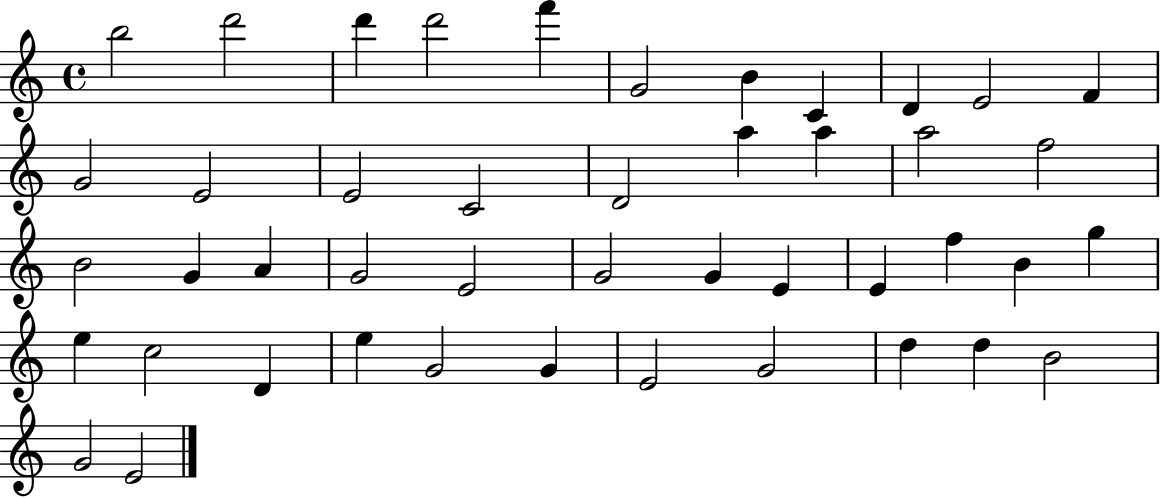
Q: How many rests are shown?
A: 0